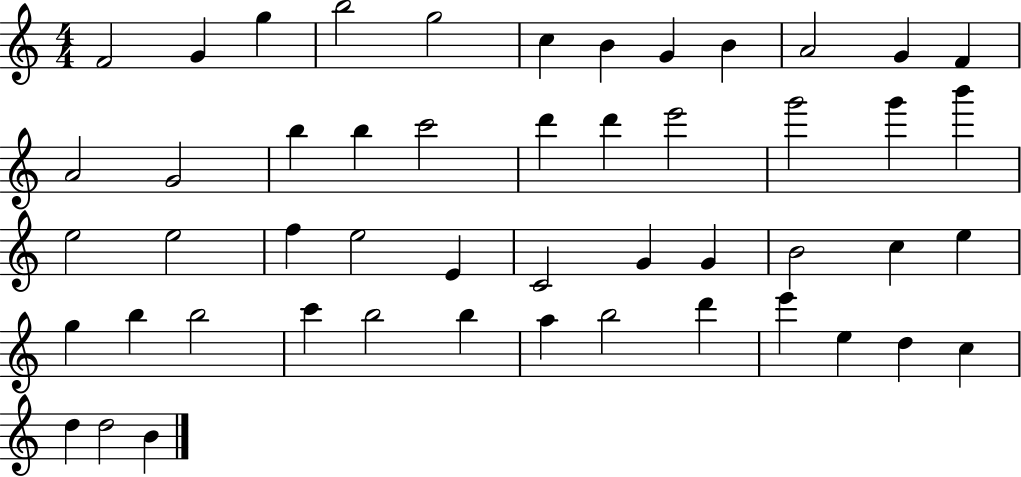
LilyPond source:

{
  \clef treble
  \numericTimeSignature
  \time 4/4
  \key c \major
  f'2 g'4 g''4 | b''2 g''2 | c''4 b'4 g'4 b'4 | a'2 g'4 f'4 | \break a'2 g'2 | b''4 b''4 c'''2 | d'''4 d'''4 e'''2 | g'''2 g'''4 b'''4 | \break e''2 e''2 | f''4 e''2 e'4 | c'2 g'4 g'4 | b'2 c''4 e''4 | \break g''4 b''4 b''2 | c'''4 b''2 b''4 | a''4 b''2 d'''4 | e'''4 e''4 d''4 c''4 | \break d''4 d''2 b'4 | \bar "|."
}